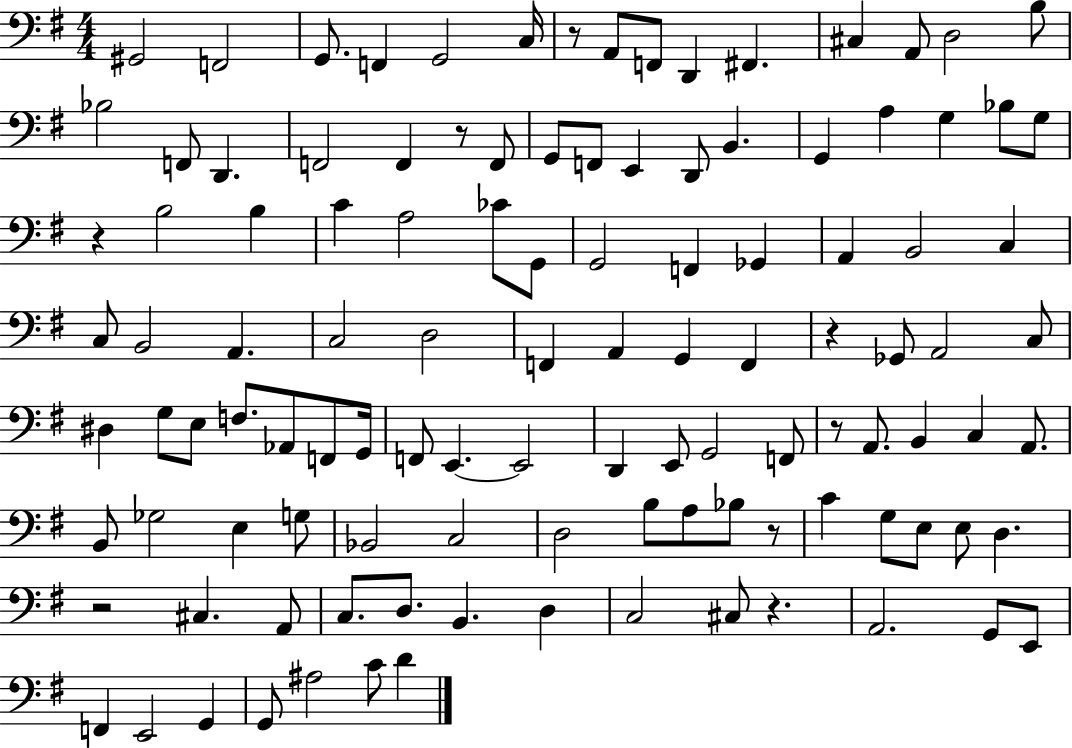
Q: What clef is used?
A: bass